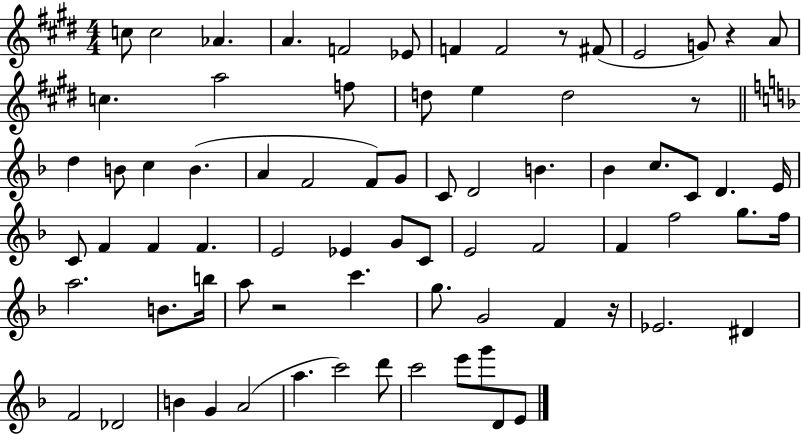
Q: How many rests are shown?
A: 5